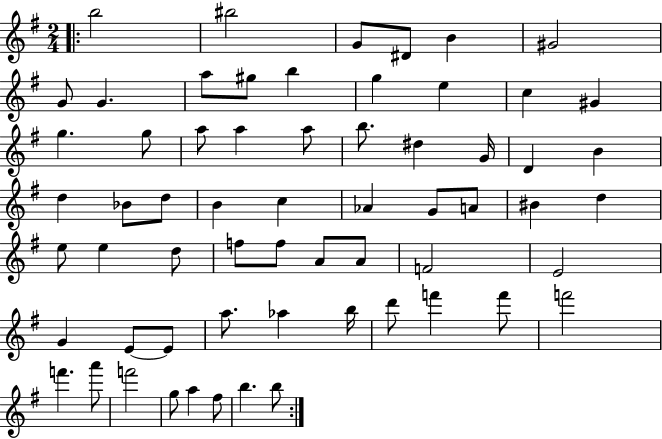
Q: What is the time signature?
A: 2/4